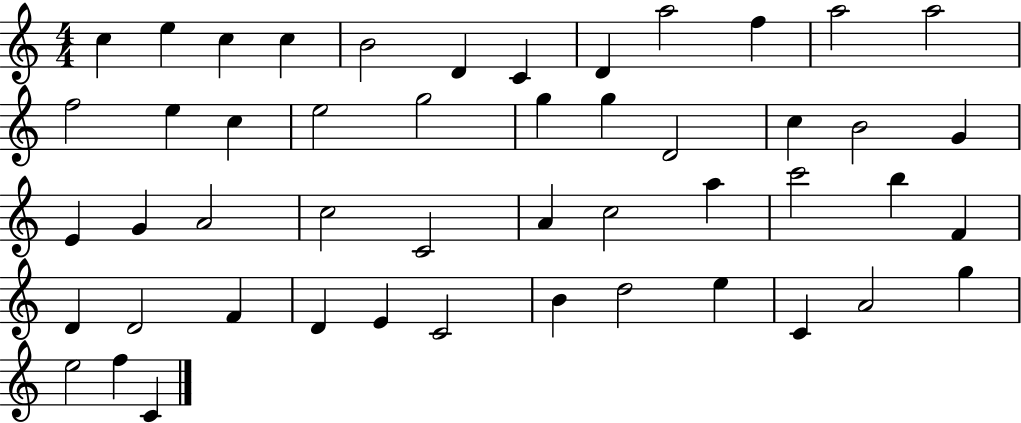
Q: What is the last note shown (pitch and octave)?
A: C4